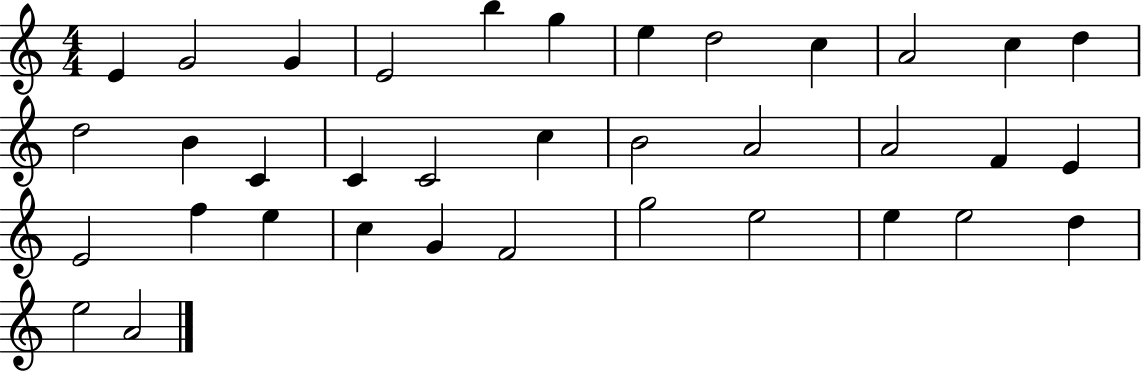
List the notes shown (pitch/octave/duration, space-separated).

E4/q G4/h G4/q E4/h B5/q G5/q E5/q D5/h C5/q A4/h C5/q D5/q D5/h B4/q C4/q C4/q C4/h C5/q B4/h A4/h A4/h F4/q E4/q E4/h F5/q E5/q C5/q G4/q F4/h G5/h E5/h E5/q E5/h D5/q E5/h A4/h